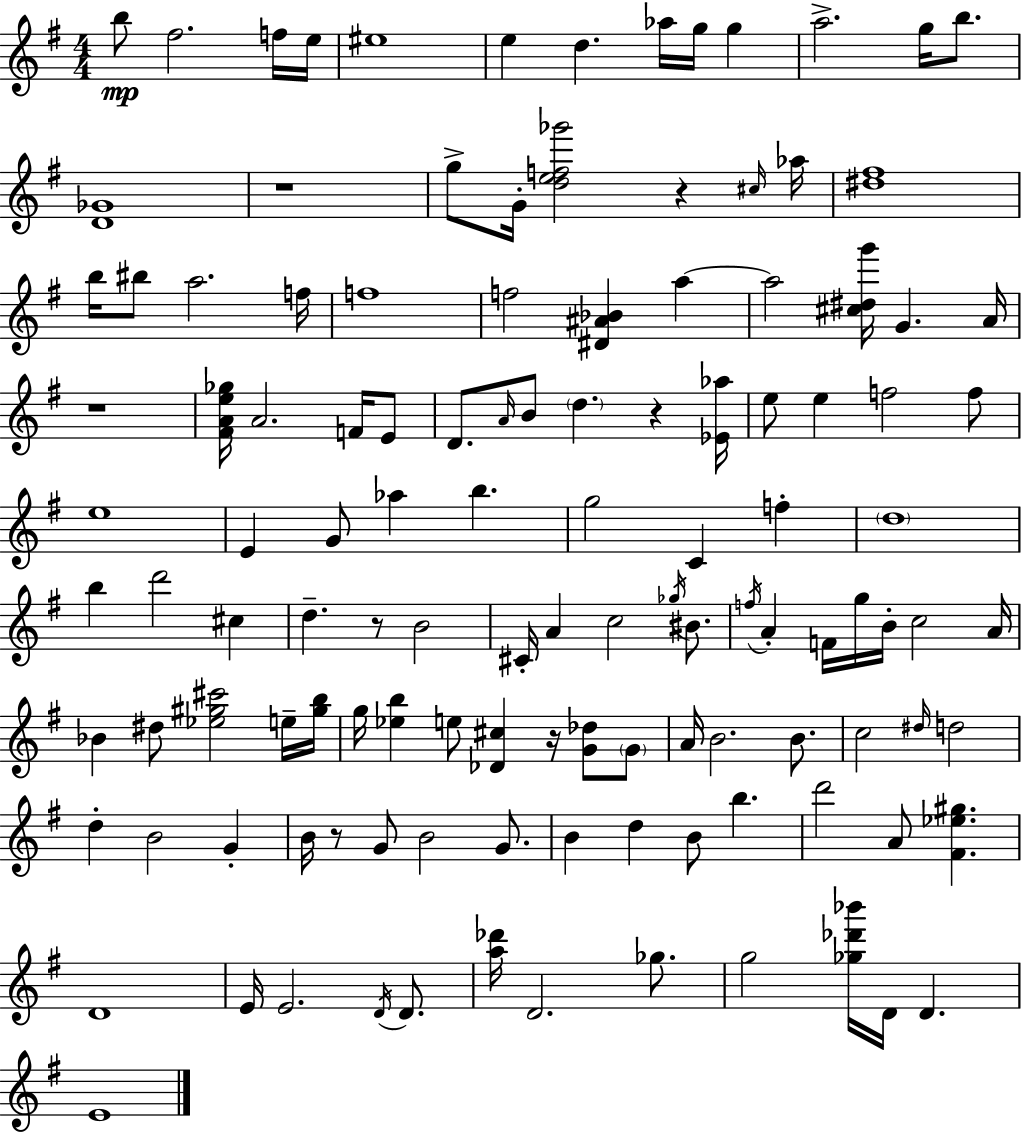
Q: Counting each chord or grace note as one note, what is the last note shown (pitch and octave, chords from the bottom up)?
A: E4